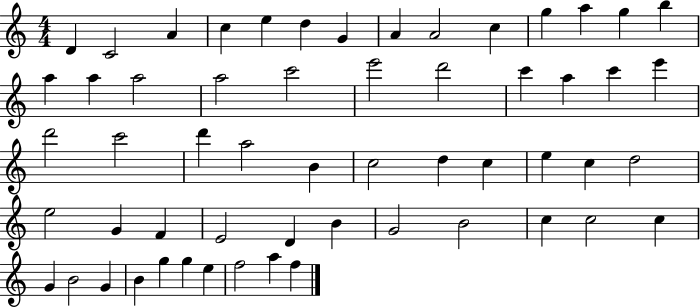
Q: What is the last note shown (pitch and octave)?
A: F5